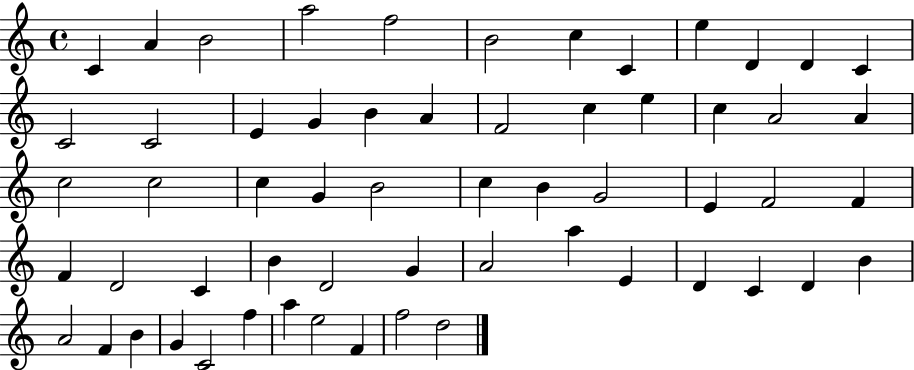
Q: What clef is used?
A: treble